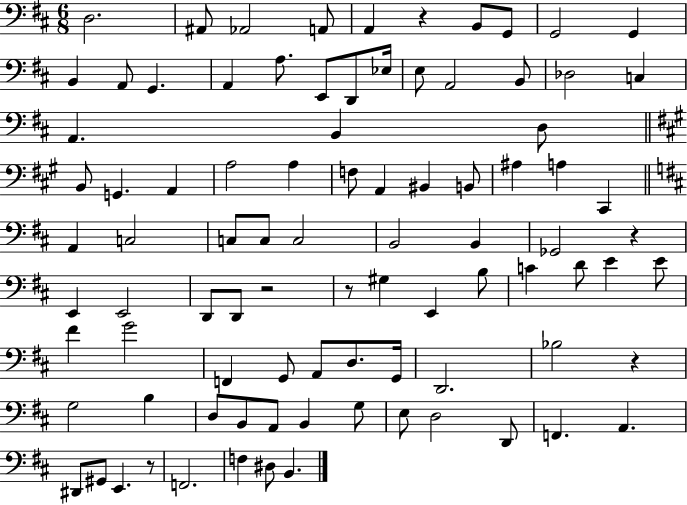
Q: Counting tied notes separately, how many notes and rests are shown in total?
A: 90